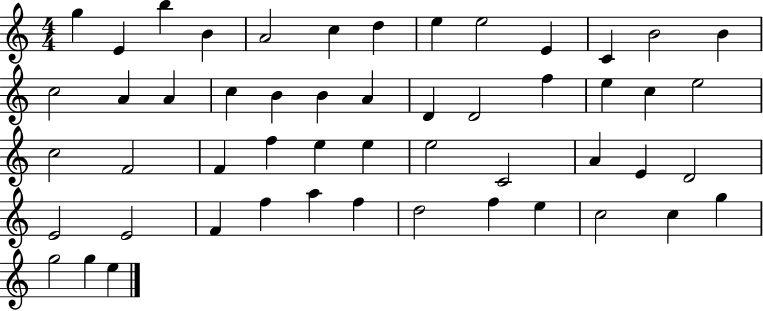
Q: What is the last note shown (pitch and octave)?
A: E5